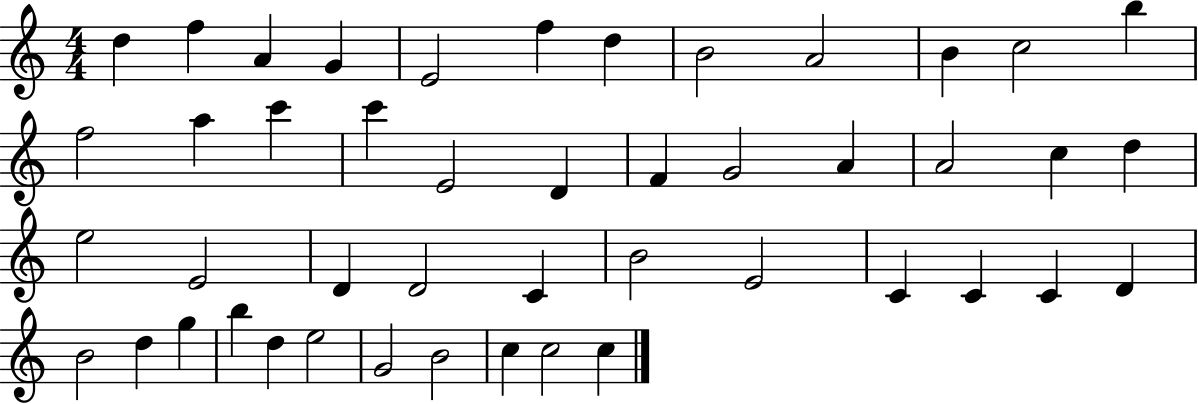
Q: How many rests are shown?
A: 0